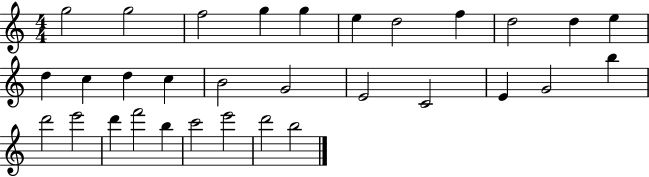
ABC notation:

X:1
T:
M:4/4
L:1/8
K:C
g4 g4 | f4 g2 g2 | e2 d4 f2 | d4 d2 e2 |
d2 c2 d2 c2 | B4 G4 | E4 C4 | E2 G4 b2 |
d'4 e'4 | d'2 f'4 b2 | c'4 e'4 | d'4 b4 |]